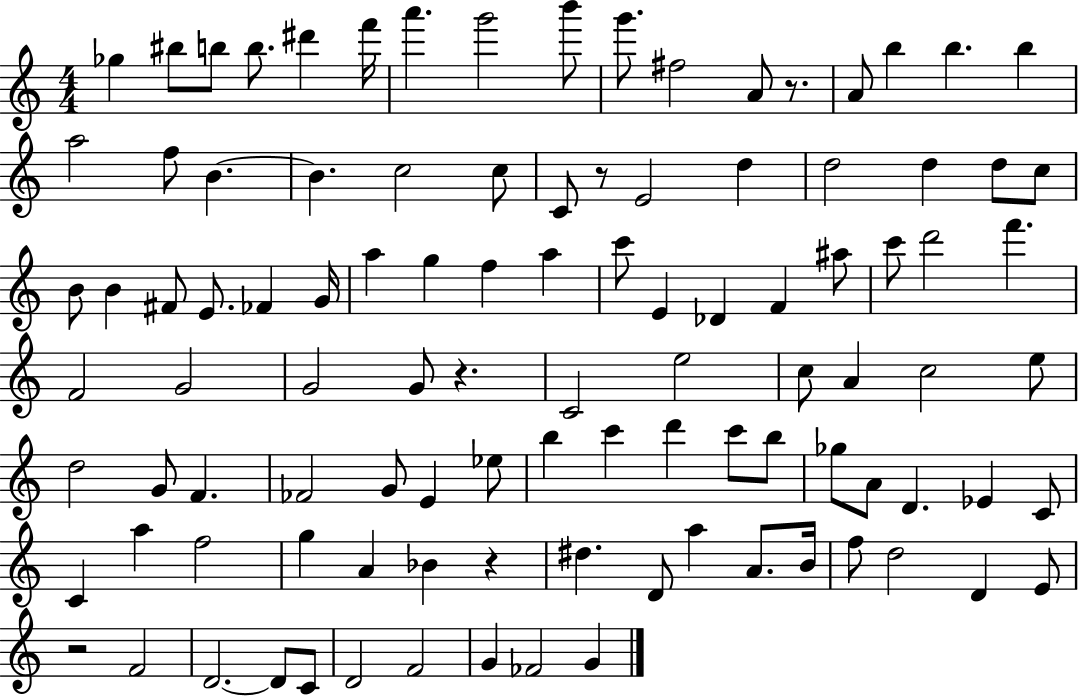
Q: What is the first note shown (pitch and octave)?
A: Gb5